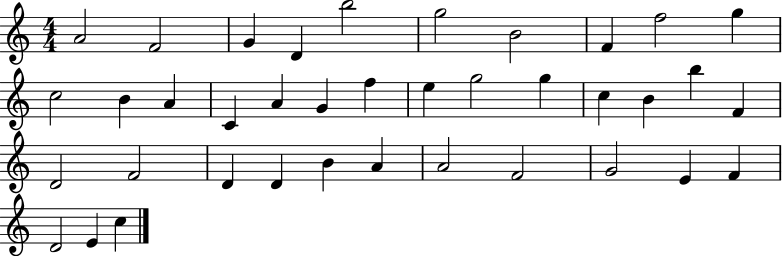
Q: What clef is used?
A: treble